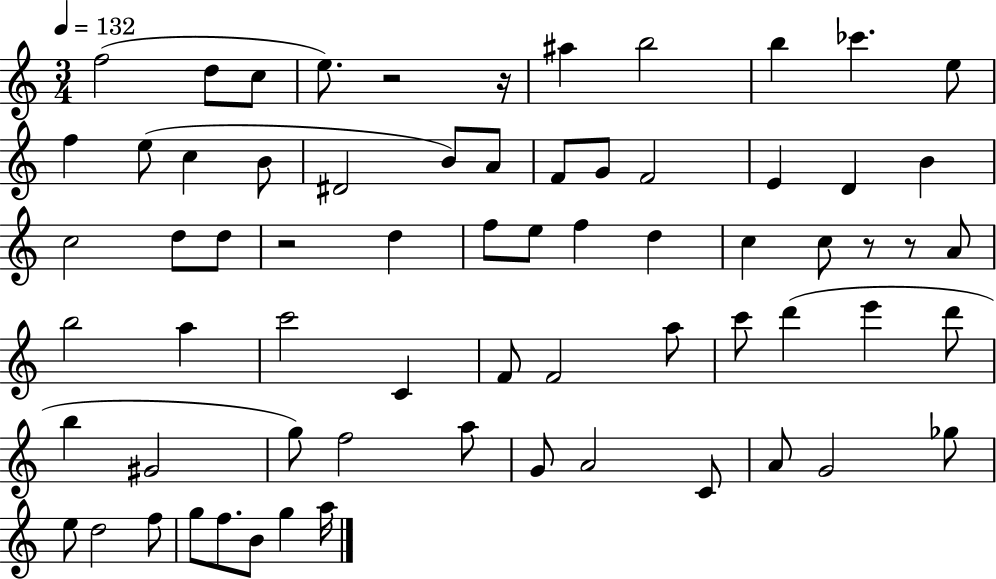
{
  \clef treble
  \numericTimeSignature
  \time 3/4
  \key c \major
  \tempo 4 = 132
  f''2( d''8 c''8 | e''8.) r2 r16 | ais''4 b''2 | b''4 ces'''4. e''8 | \break f''4 e''8( c''4 b'8 | dis'2 b'8) a'8 | f'8 g'8 f'2 | e'4 d'4 b'4 | \break c''2 d''8 d''8 | r2 d''4 | f''8 e''8 f''4 d''4 | c''4 c''8 r8 r8 a'8 | \break b''2 a''4 | c'''2 c'4 | f'8 f'2 a''8 | c'''8 d'''4( e'''4 d'''8 | \break b''4 gis'2 | g''8) f''2 a''8 | g'8 a'2 c'8 | a'8 g'2 ges''8 | \break e''8 d''2 f''8 | g''8 f''8. b'8 g''4 a''16 | \bar "|."
}